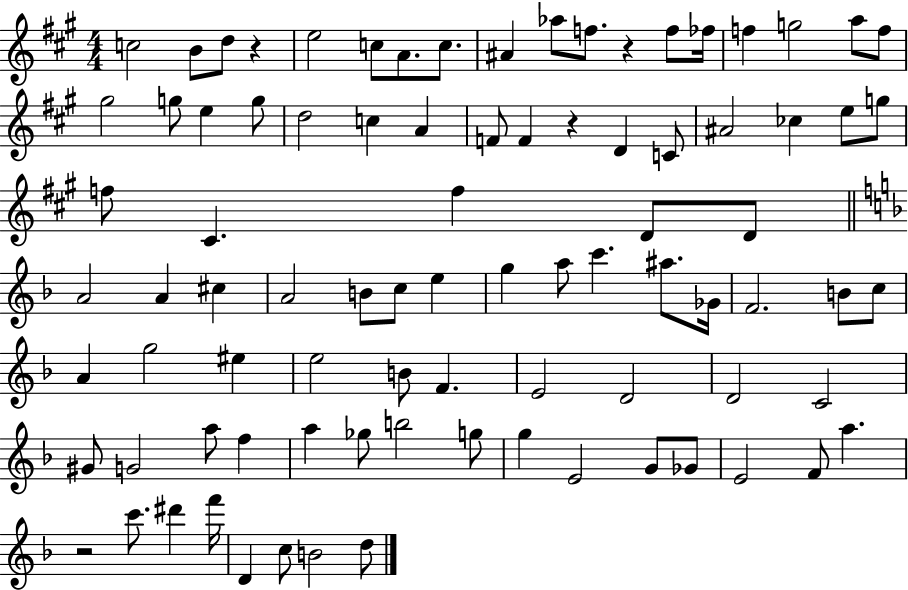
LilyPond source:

{
  \clef treble
  \numericTimeSignature
  \time 4/4
  \key a \major
  c''2 b'8 d''8 r4 | e''2 c''8 a'8. c''8. | ais'4 aes''8 f''8. r4 f''8 fes''16 | f''4 g''2 a''8 f''8 | \break gis''2 g''8 e''4 g''8 | d''2 c''4 a'4 | f'8 f'4 r4 d'4 c'8 | ais'2 ces''4 e''8 g''8 | \break f''8 cis'4. f''4 d'8 d'8 | \bar "||" \break \key f \major a'2 a'4 cis''4 | a'2 b'8 c''8 e''4 | g''4 a''8 c'''4. ais''8. ges'16 | f'2. b'8 c''8 | \break a'4 g''2 eis''4 | e''2 b'8 f'4. | e'2 d'2 | d'2 c'2 | \break gis'8 g'2 a''8 f''4 | a''4 ges''8 b''2 g''8 | g''4 e'2 g'8 ges'8 | e'2 f'8 a''4. | \break r2 c'''8. dis'''4 f'''16 | d'4 c''8 b'2 d''8 | \bar "|."
}